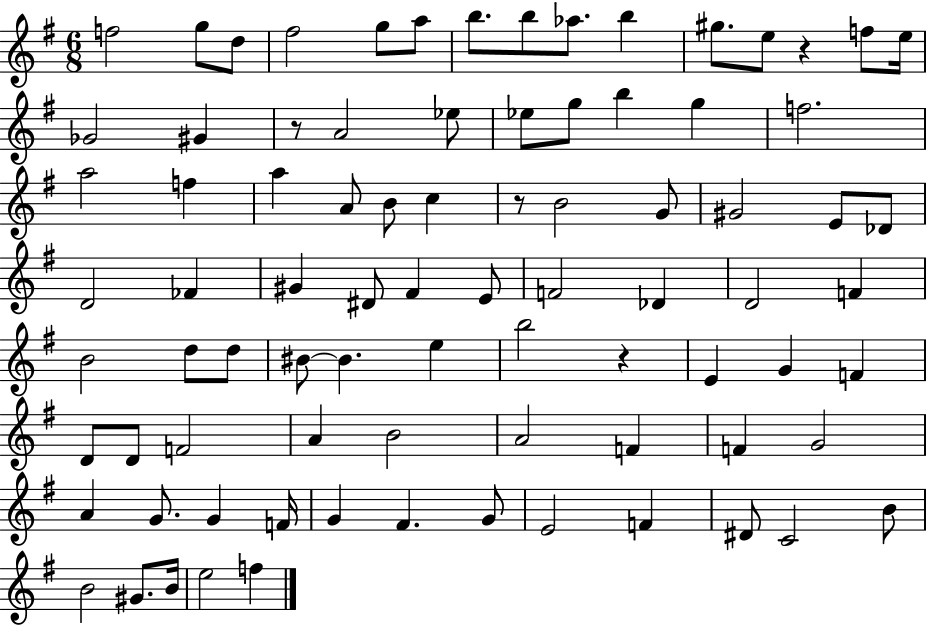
X:1
T:
M:6/8
L:1/8
K:G
=f4 g d | f4 g a | b3/2 b _a3/2 b2 | ^g3/2 e z2 =f e/2 |
_G4 ^G2 | z A4 _e | _e g b2 g2 | =f6 |
a4 =f2 | a2 A B c2 | z B4 G | ^G4 E _D |
D4 _F2 | ^G2 ^D F2 E | =F4 _D2 | D4 =F2 |
B4 d d | ^B- ^B3 e2 | b4 z2 | E2 G2 =F2 |
D D =F4 | A2 B4 | A4 =F2 | =F2 G4 |
A2 G3/2 G2 =F/2 | G2 F3 G | E4 =F2 | ^D C4 B |
B4 ^G3/2 B/2 | e4 =f2 |]